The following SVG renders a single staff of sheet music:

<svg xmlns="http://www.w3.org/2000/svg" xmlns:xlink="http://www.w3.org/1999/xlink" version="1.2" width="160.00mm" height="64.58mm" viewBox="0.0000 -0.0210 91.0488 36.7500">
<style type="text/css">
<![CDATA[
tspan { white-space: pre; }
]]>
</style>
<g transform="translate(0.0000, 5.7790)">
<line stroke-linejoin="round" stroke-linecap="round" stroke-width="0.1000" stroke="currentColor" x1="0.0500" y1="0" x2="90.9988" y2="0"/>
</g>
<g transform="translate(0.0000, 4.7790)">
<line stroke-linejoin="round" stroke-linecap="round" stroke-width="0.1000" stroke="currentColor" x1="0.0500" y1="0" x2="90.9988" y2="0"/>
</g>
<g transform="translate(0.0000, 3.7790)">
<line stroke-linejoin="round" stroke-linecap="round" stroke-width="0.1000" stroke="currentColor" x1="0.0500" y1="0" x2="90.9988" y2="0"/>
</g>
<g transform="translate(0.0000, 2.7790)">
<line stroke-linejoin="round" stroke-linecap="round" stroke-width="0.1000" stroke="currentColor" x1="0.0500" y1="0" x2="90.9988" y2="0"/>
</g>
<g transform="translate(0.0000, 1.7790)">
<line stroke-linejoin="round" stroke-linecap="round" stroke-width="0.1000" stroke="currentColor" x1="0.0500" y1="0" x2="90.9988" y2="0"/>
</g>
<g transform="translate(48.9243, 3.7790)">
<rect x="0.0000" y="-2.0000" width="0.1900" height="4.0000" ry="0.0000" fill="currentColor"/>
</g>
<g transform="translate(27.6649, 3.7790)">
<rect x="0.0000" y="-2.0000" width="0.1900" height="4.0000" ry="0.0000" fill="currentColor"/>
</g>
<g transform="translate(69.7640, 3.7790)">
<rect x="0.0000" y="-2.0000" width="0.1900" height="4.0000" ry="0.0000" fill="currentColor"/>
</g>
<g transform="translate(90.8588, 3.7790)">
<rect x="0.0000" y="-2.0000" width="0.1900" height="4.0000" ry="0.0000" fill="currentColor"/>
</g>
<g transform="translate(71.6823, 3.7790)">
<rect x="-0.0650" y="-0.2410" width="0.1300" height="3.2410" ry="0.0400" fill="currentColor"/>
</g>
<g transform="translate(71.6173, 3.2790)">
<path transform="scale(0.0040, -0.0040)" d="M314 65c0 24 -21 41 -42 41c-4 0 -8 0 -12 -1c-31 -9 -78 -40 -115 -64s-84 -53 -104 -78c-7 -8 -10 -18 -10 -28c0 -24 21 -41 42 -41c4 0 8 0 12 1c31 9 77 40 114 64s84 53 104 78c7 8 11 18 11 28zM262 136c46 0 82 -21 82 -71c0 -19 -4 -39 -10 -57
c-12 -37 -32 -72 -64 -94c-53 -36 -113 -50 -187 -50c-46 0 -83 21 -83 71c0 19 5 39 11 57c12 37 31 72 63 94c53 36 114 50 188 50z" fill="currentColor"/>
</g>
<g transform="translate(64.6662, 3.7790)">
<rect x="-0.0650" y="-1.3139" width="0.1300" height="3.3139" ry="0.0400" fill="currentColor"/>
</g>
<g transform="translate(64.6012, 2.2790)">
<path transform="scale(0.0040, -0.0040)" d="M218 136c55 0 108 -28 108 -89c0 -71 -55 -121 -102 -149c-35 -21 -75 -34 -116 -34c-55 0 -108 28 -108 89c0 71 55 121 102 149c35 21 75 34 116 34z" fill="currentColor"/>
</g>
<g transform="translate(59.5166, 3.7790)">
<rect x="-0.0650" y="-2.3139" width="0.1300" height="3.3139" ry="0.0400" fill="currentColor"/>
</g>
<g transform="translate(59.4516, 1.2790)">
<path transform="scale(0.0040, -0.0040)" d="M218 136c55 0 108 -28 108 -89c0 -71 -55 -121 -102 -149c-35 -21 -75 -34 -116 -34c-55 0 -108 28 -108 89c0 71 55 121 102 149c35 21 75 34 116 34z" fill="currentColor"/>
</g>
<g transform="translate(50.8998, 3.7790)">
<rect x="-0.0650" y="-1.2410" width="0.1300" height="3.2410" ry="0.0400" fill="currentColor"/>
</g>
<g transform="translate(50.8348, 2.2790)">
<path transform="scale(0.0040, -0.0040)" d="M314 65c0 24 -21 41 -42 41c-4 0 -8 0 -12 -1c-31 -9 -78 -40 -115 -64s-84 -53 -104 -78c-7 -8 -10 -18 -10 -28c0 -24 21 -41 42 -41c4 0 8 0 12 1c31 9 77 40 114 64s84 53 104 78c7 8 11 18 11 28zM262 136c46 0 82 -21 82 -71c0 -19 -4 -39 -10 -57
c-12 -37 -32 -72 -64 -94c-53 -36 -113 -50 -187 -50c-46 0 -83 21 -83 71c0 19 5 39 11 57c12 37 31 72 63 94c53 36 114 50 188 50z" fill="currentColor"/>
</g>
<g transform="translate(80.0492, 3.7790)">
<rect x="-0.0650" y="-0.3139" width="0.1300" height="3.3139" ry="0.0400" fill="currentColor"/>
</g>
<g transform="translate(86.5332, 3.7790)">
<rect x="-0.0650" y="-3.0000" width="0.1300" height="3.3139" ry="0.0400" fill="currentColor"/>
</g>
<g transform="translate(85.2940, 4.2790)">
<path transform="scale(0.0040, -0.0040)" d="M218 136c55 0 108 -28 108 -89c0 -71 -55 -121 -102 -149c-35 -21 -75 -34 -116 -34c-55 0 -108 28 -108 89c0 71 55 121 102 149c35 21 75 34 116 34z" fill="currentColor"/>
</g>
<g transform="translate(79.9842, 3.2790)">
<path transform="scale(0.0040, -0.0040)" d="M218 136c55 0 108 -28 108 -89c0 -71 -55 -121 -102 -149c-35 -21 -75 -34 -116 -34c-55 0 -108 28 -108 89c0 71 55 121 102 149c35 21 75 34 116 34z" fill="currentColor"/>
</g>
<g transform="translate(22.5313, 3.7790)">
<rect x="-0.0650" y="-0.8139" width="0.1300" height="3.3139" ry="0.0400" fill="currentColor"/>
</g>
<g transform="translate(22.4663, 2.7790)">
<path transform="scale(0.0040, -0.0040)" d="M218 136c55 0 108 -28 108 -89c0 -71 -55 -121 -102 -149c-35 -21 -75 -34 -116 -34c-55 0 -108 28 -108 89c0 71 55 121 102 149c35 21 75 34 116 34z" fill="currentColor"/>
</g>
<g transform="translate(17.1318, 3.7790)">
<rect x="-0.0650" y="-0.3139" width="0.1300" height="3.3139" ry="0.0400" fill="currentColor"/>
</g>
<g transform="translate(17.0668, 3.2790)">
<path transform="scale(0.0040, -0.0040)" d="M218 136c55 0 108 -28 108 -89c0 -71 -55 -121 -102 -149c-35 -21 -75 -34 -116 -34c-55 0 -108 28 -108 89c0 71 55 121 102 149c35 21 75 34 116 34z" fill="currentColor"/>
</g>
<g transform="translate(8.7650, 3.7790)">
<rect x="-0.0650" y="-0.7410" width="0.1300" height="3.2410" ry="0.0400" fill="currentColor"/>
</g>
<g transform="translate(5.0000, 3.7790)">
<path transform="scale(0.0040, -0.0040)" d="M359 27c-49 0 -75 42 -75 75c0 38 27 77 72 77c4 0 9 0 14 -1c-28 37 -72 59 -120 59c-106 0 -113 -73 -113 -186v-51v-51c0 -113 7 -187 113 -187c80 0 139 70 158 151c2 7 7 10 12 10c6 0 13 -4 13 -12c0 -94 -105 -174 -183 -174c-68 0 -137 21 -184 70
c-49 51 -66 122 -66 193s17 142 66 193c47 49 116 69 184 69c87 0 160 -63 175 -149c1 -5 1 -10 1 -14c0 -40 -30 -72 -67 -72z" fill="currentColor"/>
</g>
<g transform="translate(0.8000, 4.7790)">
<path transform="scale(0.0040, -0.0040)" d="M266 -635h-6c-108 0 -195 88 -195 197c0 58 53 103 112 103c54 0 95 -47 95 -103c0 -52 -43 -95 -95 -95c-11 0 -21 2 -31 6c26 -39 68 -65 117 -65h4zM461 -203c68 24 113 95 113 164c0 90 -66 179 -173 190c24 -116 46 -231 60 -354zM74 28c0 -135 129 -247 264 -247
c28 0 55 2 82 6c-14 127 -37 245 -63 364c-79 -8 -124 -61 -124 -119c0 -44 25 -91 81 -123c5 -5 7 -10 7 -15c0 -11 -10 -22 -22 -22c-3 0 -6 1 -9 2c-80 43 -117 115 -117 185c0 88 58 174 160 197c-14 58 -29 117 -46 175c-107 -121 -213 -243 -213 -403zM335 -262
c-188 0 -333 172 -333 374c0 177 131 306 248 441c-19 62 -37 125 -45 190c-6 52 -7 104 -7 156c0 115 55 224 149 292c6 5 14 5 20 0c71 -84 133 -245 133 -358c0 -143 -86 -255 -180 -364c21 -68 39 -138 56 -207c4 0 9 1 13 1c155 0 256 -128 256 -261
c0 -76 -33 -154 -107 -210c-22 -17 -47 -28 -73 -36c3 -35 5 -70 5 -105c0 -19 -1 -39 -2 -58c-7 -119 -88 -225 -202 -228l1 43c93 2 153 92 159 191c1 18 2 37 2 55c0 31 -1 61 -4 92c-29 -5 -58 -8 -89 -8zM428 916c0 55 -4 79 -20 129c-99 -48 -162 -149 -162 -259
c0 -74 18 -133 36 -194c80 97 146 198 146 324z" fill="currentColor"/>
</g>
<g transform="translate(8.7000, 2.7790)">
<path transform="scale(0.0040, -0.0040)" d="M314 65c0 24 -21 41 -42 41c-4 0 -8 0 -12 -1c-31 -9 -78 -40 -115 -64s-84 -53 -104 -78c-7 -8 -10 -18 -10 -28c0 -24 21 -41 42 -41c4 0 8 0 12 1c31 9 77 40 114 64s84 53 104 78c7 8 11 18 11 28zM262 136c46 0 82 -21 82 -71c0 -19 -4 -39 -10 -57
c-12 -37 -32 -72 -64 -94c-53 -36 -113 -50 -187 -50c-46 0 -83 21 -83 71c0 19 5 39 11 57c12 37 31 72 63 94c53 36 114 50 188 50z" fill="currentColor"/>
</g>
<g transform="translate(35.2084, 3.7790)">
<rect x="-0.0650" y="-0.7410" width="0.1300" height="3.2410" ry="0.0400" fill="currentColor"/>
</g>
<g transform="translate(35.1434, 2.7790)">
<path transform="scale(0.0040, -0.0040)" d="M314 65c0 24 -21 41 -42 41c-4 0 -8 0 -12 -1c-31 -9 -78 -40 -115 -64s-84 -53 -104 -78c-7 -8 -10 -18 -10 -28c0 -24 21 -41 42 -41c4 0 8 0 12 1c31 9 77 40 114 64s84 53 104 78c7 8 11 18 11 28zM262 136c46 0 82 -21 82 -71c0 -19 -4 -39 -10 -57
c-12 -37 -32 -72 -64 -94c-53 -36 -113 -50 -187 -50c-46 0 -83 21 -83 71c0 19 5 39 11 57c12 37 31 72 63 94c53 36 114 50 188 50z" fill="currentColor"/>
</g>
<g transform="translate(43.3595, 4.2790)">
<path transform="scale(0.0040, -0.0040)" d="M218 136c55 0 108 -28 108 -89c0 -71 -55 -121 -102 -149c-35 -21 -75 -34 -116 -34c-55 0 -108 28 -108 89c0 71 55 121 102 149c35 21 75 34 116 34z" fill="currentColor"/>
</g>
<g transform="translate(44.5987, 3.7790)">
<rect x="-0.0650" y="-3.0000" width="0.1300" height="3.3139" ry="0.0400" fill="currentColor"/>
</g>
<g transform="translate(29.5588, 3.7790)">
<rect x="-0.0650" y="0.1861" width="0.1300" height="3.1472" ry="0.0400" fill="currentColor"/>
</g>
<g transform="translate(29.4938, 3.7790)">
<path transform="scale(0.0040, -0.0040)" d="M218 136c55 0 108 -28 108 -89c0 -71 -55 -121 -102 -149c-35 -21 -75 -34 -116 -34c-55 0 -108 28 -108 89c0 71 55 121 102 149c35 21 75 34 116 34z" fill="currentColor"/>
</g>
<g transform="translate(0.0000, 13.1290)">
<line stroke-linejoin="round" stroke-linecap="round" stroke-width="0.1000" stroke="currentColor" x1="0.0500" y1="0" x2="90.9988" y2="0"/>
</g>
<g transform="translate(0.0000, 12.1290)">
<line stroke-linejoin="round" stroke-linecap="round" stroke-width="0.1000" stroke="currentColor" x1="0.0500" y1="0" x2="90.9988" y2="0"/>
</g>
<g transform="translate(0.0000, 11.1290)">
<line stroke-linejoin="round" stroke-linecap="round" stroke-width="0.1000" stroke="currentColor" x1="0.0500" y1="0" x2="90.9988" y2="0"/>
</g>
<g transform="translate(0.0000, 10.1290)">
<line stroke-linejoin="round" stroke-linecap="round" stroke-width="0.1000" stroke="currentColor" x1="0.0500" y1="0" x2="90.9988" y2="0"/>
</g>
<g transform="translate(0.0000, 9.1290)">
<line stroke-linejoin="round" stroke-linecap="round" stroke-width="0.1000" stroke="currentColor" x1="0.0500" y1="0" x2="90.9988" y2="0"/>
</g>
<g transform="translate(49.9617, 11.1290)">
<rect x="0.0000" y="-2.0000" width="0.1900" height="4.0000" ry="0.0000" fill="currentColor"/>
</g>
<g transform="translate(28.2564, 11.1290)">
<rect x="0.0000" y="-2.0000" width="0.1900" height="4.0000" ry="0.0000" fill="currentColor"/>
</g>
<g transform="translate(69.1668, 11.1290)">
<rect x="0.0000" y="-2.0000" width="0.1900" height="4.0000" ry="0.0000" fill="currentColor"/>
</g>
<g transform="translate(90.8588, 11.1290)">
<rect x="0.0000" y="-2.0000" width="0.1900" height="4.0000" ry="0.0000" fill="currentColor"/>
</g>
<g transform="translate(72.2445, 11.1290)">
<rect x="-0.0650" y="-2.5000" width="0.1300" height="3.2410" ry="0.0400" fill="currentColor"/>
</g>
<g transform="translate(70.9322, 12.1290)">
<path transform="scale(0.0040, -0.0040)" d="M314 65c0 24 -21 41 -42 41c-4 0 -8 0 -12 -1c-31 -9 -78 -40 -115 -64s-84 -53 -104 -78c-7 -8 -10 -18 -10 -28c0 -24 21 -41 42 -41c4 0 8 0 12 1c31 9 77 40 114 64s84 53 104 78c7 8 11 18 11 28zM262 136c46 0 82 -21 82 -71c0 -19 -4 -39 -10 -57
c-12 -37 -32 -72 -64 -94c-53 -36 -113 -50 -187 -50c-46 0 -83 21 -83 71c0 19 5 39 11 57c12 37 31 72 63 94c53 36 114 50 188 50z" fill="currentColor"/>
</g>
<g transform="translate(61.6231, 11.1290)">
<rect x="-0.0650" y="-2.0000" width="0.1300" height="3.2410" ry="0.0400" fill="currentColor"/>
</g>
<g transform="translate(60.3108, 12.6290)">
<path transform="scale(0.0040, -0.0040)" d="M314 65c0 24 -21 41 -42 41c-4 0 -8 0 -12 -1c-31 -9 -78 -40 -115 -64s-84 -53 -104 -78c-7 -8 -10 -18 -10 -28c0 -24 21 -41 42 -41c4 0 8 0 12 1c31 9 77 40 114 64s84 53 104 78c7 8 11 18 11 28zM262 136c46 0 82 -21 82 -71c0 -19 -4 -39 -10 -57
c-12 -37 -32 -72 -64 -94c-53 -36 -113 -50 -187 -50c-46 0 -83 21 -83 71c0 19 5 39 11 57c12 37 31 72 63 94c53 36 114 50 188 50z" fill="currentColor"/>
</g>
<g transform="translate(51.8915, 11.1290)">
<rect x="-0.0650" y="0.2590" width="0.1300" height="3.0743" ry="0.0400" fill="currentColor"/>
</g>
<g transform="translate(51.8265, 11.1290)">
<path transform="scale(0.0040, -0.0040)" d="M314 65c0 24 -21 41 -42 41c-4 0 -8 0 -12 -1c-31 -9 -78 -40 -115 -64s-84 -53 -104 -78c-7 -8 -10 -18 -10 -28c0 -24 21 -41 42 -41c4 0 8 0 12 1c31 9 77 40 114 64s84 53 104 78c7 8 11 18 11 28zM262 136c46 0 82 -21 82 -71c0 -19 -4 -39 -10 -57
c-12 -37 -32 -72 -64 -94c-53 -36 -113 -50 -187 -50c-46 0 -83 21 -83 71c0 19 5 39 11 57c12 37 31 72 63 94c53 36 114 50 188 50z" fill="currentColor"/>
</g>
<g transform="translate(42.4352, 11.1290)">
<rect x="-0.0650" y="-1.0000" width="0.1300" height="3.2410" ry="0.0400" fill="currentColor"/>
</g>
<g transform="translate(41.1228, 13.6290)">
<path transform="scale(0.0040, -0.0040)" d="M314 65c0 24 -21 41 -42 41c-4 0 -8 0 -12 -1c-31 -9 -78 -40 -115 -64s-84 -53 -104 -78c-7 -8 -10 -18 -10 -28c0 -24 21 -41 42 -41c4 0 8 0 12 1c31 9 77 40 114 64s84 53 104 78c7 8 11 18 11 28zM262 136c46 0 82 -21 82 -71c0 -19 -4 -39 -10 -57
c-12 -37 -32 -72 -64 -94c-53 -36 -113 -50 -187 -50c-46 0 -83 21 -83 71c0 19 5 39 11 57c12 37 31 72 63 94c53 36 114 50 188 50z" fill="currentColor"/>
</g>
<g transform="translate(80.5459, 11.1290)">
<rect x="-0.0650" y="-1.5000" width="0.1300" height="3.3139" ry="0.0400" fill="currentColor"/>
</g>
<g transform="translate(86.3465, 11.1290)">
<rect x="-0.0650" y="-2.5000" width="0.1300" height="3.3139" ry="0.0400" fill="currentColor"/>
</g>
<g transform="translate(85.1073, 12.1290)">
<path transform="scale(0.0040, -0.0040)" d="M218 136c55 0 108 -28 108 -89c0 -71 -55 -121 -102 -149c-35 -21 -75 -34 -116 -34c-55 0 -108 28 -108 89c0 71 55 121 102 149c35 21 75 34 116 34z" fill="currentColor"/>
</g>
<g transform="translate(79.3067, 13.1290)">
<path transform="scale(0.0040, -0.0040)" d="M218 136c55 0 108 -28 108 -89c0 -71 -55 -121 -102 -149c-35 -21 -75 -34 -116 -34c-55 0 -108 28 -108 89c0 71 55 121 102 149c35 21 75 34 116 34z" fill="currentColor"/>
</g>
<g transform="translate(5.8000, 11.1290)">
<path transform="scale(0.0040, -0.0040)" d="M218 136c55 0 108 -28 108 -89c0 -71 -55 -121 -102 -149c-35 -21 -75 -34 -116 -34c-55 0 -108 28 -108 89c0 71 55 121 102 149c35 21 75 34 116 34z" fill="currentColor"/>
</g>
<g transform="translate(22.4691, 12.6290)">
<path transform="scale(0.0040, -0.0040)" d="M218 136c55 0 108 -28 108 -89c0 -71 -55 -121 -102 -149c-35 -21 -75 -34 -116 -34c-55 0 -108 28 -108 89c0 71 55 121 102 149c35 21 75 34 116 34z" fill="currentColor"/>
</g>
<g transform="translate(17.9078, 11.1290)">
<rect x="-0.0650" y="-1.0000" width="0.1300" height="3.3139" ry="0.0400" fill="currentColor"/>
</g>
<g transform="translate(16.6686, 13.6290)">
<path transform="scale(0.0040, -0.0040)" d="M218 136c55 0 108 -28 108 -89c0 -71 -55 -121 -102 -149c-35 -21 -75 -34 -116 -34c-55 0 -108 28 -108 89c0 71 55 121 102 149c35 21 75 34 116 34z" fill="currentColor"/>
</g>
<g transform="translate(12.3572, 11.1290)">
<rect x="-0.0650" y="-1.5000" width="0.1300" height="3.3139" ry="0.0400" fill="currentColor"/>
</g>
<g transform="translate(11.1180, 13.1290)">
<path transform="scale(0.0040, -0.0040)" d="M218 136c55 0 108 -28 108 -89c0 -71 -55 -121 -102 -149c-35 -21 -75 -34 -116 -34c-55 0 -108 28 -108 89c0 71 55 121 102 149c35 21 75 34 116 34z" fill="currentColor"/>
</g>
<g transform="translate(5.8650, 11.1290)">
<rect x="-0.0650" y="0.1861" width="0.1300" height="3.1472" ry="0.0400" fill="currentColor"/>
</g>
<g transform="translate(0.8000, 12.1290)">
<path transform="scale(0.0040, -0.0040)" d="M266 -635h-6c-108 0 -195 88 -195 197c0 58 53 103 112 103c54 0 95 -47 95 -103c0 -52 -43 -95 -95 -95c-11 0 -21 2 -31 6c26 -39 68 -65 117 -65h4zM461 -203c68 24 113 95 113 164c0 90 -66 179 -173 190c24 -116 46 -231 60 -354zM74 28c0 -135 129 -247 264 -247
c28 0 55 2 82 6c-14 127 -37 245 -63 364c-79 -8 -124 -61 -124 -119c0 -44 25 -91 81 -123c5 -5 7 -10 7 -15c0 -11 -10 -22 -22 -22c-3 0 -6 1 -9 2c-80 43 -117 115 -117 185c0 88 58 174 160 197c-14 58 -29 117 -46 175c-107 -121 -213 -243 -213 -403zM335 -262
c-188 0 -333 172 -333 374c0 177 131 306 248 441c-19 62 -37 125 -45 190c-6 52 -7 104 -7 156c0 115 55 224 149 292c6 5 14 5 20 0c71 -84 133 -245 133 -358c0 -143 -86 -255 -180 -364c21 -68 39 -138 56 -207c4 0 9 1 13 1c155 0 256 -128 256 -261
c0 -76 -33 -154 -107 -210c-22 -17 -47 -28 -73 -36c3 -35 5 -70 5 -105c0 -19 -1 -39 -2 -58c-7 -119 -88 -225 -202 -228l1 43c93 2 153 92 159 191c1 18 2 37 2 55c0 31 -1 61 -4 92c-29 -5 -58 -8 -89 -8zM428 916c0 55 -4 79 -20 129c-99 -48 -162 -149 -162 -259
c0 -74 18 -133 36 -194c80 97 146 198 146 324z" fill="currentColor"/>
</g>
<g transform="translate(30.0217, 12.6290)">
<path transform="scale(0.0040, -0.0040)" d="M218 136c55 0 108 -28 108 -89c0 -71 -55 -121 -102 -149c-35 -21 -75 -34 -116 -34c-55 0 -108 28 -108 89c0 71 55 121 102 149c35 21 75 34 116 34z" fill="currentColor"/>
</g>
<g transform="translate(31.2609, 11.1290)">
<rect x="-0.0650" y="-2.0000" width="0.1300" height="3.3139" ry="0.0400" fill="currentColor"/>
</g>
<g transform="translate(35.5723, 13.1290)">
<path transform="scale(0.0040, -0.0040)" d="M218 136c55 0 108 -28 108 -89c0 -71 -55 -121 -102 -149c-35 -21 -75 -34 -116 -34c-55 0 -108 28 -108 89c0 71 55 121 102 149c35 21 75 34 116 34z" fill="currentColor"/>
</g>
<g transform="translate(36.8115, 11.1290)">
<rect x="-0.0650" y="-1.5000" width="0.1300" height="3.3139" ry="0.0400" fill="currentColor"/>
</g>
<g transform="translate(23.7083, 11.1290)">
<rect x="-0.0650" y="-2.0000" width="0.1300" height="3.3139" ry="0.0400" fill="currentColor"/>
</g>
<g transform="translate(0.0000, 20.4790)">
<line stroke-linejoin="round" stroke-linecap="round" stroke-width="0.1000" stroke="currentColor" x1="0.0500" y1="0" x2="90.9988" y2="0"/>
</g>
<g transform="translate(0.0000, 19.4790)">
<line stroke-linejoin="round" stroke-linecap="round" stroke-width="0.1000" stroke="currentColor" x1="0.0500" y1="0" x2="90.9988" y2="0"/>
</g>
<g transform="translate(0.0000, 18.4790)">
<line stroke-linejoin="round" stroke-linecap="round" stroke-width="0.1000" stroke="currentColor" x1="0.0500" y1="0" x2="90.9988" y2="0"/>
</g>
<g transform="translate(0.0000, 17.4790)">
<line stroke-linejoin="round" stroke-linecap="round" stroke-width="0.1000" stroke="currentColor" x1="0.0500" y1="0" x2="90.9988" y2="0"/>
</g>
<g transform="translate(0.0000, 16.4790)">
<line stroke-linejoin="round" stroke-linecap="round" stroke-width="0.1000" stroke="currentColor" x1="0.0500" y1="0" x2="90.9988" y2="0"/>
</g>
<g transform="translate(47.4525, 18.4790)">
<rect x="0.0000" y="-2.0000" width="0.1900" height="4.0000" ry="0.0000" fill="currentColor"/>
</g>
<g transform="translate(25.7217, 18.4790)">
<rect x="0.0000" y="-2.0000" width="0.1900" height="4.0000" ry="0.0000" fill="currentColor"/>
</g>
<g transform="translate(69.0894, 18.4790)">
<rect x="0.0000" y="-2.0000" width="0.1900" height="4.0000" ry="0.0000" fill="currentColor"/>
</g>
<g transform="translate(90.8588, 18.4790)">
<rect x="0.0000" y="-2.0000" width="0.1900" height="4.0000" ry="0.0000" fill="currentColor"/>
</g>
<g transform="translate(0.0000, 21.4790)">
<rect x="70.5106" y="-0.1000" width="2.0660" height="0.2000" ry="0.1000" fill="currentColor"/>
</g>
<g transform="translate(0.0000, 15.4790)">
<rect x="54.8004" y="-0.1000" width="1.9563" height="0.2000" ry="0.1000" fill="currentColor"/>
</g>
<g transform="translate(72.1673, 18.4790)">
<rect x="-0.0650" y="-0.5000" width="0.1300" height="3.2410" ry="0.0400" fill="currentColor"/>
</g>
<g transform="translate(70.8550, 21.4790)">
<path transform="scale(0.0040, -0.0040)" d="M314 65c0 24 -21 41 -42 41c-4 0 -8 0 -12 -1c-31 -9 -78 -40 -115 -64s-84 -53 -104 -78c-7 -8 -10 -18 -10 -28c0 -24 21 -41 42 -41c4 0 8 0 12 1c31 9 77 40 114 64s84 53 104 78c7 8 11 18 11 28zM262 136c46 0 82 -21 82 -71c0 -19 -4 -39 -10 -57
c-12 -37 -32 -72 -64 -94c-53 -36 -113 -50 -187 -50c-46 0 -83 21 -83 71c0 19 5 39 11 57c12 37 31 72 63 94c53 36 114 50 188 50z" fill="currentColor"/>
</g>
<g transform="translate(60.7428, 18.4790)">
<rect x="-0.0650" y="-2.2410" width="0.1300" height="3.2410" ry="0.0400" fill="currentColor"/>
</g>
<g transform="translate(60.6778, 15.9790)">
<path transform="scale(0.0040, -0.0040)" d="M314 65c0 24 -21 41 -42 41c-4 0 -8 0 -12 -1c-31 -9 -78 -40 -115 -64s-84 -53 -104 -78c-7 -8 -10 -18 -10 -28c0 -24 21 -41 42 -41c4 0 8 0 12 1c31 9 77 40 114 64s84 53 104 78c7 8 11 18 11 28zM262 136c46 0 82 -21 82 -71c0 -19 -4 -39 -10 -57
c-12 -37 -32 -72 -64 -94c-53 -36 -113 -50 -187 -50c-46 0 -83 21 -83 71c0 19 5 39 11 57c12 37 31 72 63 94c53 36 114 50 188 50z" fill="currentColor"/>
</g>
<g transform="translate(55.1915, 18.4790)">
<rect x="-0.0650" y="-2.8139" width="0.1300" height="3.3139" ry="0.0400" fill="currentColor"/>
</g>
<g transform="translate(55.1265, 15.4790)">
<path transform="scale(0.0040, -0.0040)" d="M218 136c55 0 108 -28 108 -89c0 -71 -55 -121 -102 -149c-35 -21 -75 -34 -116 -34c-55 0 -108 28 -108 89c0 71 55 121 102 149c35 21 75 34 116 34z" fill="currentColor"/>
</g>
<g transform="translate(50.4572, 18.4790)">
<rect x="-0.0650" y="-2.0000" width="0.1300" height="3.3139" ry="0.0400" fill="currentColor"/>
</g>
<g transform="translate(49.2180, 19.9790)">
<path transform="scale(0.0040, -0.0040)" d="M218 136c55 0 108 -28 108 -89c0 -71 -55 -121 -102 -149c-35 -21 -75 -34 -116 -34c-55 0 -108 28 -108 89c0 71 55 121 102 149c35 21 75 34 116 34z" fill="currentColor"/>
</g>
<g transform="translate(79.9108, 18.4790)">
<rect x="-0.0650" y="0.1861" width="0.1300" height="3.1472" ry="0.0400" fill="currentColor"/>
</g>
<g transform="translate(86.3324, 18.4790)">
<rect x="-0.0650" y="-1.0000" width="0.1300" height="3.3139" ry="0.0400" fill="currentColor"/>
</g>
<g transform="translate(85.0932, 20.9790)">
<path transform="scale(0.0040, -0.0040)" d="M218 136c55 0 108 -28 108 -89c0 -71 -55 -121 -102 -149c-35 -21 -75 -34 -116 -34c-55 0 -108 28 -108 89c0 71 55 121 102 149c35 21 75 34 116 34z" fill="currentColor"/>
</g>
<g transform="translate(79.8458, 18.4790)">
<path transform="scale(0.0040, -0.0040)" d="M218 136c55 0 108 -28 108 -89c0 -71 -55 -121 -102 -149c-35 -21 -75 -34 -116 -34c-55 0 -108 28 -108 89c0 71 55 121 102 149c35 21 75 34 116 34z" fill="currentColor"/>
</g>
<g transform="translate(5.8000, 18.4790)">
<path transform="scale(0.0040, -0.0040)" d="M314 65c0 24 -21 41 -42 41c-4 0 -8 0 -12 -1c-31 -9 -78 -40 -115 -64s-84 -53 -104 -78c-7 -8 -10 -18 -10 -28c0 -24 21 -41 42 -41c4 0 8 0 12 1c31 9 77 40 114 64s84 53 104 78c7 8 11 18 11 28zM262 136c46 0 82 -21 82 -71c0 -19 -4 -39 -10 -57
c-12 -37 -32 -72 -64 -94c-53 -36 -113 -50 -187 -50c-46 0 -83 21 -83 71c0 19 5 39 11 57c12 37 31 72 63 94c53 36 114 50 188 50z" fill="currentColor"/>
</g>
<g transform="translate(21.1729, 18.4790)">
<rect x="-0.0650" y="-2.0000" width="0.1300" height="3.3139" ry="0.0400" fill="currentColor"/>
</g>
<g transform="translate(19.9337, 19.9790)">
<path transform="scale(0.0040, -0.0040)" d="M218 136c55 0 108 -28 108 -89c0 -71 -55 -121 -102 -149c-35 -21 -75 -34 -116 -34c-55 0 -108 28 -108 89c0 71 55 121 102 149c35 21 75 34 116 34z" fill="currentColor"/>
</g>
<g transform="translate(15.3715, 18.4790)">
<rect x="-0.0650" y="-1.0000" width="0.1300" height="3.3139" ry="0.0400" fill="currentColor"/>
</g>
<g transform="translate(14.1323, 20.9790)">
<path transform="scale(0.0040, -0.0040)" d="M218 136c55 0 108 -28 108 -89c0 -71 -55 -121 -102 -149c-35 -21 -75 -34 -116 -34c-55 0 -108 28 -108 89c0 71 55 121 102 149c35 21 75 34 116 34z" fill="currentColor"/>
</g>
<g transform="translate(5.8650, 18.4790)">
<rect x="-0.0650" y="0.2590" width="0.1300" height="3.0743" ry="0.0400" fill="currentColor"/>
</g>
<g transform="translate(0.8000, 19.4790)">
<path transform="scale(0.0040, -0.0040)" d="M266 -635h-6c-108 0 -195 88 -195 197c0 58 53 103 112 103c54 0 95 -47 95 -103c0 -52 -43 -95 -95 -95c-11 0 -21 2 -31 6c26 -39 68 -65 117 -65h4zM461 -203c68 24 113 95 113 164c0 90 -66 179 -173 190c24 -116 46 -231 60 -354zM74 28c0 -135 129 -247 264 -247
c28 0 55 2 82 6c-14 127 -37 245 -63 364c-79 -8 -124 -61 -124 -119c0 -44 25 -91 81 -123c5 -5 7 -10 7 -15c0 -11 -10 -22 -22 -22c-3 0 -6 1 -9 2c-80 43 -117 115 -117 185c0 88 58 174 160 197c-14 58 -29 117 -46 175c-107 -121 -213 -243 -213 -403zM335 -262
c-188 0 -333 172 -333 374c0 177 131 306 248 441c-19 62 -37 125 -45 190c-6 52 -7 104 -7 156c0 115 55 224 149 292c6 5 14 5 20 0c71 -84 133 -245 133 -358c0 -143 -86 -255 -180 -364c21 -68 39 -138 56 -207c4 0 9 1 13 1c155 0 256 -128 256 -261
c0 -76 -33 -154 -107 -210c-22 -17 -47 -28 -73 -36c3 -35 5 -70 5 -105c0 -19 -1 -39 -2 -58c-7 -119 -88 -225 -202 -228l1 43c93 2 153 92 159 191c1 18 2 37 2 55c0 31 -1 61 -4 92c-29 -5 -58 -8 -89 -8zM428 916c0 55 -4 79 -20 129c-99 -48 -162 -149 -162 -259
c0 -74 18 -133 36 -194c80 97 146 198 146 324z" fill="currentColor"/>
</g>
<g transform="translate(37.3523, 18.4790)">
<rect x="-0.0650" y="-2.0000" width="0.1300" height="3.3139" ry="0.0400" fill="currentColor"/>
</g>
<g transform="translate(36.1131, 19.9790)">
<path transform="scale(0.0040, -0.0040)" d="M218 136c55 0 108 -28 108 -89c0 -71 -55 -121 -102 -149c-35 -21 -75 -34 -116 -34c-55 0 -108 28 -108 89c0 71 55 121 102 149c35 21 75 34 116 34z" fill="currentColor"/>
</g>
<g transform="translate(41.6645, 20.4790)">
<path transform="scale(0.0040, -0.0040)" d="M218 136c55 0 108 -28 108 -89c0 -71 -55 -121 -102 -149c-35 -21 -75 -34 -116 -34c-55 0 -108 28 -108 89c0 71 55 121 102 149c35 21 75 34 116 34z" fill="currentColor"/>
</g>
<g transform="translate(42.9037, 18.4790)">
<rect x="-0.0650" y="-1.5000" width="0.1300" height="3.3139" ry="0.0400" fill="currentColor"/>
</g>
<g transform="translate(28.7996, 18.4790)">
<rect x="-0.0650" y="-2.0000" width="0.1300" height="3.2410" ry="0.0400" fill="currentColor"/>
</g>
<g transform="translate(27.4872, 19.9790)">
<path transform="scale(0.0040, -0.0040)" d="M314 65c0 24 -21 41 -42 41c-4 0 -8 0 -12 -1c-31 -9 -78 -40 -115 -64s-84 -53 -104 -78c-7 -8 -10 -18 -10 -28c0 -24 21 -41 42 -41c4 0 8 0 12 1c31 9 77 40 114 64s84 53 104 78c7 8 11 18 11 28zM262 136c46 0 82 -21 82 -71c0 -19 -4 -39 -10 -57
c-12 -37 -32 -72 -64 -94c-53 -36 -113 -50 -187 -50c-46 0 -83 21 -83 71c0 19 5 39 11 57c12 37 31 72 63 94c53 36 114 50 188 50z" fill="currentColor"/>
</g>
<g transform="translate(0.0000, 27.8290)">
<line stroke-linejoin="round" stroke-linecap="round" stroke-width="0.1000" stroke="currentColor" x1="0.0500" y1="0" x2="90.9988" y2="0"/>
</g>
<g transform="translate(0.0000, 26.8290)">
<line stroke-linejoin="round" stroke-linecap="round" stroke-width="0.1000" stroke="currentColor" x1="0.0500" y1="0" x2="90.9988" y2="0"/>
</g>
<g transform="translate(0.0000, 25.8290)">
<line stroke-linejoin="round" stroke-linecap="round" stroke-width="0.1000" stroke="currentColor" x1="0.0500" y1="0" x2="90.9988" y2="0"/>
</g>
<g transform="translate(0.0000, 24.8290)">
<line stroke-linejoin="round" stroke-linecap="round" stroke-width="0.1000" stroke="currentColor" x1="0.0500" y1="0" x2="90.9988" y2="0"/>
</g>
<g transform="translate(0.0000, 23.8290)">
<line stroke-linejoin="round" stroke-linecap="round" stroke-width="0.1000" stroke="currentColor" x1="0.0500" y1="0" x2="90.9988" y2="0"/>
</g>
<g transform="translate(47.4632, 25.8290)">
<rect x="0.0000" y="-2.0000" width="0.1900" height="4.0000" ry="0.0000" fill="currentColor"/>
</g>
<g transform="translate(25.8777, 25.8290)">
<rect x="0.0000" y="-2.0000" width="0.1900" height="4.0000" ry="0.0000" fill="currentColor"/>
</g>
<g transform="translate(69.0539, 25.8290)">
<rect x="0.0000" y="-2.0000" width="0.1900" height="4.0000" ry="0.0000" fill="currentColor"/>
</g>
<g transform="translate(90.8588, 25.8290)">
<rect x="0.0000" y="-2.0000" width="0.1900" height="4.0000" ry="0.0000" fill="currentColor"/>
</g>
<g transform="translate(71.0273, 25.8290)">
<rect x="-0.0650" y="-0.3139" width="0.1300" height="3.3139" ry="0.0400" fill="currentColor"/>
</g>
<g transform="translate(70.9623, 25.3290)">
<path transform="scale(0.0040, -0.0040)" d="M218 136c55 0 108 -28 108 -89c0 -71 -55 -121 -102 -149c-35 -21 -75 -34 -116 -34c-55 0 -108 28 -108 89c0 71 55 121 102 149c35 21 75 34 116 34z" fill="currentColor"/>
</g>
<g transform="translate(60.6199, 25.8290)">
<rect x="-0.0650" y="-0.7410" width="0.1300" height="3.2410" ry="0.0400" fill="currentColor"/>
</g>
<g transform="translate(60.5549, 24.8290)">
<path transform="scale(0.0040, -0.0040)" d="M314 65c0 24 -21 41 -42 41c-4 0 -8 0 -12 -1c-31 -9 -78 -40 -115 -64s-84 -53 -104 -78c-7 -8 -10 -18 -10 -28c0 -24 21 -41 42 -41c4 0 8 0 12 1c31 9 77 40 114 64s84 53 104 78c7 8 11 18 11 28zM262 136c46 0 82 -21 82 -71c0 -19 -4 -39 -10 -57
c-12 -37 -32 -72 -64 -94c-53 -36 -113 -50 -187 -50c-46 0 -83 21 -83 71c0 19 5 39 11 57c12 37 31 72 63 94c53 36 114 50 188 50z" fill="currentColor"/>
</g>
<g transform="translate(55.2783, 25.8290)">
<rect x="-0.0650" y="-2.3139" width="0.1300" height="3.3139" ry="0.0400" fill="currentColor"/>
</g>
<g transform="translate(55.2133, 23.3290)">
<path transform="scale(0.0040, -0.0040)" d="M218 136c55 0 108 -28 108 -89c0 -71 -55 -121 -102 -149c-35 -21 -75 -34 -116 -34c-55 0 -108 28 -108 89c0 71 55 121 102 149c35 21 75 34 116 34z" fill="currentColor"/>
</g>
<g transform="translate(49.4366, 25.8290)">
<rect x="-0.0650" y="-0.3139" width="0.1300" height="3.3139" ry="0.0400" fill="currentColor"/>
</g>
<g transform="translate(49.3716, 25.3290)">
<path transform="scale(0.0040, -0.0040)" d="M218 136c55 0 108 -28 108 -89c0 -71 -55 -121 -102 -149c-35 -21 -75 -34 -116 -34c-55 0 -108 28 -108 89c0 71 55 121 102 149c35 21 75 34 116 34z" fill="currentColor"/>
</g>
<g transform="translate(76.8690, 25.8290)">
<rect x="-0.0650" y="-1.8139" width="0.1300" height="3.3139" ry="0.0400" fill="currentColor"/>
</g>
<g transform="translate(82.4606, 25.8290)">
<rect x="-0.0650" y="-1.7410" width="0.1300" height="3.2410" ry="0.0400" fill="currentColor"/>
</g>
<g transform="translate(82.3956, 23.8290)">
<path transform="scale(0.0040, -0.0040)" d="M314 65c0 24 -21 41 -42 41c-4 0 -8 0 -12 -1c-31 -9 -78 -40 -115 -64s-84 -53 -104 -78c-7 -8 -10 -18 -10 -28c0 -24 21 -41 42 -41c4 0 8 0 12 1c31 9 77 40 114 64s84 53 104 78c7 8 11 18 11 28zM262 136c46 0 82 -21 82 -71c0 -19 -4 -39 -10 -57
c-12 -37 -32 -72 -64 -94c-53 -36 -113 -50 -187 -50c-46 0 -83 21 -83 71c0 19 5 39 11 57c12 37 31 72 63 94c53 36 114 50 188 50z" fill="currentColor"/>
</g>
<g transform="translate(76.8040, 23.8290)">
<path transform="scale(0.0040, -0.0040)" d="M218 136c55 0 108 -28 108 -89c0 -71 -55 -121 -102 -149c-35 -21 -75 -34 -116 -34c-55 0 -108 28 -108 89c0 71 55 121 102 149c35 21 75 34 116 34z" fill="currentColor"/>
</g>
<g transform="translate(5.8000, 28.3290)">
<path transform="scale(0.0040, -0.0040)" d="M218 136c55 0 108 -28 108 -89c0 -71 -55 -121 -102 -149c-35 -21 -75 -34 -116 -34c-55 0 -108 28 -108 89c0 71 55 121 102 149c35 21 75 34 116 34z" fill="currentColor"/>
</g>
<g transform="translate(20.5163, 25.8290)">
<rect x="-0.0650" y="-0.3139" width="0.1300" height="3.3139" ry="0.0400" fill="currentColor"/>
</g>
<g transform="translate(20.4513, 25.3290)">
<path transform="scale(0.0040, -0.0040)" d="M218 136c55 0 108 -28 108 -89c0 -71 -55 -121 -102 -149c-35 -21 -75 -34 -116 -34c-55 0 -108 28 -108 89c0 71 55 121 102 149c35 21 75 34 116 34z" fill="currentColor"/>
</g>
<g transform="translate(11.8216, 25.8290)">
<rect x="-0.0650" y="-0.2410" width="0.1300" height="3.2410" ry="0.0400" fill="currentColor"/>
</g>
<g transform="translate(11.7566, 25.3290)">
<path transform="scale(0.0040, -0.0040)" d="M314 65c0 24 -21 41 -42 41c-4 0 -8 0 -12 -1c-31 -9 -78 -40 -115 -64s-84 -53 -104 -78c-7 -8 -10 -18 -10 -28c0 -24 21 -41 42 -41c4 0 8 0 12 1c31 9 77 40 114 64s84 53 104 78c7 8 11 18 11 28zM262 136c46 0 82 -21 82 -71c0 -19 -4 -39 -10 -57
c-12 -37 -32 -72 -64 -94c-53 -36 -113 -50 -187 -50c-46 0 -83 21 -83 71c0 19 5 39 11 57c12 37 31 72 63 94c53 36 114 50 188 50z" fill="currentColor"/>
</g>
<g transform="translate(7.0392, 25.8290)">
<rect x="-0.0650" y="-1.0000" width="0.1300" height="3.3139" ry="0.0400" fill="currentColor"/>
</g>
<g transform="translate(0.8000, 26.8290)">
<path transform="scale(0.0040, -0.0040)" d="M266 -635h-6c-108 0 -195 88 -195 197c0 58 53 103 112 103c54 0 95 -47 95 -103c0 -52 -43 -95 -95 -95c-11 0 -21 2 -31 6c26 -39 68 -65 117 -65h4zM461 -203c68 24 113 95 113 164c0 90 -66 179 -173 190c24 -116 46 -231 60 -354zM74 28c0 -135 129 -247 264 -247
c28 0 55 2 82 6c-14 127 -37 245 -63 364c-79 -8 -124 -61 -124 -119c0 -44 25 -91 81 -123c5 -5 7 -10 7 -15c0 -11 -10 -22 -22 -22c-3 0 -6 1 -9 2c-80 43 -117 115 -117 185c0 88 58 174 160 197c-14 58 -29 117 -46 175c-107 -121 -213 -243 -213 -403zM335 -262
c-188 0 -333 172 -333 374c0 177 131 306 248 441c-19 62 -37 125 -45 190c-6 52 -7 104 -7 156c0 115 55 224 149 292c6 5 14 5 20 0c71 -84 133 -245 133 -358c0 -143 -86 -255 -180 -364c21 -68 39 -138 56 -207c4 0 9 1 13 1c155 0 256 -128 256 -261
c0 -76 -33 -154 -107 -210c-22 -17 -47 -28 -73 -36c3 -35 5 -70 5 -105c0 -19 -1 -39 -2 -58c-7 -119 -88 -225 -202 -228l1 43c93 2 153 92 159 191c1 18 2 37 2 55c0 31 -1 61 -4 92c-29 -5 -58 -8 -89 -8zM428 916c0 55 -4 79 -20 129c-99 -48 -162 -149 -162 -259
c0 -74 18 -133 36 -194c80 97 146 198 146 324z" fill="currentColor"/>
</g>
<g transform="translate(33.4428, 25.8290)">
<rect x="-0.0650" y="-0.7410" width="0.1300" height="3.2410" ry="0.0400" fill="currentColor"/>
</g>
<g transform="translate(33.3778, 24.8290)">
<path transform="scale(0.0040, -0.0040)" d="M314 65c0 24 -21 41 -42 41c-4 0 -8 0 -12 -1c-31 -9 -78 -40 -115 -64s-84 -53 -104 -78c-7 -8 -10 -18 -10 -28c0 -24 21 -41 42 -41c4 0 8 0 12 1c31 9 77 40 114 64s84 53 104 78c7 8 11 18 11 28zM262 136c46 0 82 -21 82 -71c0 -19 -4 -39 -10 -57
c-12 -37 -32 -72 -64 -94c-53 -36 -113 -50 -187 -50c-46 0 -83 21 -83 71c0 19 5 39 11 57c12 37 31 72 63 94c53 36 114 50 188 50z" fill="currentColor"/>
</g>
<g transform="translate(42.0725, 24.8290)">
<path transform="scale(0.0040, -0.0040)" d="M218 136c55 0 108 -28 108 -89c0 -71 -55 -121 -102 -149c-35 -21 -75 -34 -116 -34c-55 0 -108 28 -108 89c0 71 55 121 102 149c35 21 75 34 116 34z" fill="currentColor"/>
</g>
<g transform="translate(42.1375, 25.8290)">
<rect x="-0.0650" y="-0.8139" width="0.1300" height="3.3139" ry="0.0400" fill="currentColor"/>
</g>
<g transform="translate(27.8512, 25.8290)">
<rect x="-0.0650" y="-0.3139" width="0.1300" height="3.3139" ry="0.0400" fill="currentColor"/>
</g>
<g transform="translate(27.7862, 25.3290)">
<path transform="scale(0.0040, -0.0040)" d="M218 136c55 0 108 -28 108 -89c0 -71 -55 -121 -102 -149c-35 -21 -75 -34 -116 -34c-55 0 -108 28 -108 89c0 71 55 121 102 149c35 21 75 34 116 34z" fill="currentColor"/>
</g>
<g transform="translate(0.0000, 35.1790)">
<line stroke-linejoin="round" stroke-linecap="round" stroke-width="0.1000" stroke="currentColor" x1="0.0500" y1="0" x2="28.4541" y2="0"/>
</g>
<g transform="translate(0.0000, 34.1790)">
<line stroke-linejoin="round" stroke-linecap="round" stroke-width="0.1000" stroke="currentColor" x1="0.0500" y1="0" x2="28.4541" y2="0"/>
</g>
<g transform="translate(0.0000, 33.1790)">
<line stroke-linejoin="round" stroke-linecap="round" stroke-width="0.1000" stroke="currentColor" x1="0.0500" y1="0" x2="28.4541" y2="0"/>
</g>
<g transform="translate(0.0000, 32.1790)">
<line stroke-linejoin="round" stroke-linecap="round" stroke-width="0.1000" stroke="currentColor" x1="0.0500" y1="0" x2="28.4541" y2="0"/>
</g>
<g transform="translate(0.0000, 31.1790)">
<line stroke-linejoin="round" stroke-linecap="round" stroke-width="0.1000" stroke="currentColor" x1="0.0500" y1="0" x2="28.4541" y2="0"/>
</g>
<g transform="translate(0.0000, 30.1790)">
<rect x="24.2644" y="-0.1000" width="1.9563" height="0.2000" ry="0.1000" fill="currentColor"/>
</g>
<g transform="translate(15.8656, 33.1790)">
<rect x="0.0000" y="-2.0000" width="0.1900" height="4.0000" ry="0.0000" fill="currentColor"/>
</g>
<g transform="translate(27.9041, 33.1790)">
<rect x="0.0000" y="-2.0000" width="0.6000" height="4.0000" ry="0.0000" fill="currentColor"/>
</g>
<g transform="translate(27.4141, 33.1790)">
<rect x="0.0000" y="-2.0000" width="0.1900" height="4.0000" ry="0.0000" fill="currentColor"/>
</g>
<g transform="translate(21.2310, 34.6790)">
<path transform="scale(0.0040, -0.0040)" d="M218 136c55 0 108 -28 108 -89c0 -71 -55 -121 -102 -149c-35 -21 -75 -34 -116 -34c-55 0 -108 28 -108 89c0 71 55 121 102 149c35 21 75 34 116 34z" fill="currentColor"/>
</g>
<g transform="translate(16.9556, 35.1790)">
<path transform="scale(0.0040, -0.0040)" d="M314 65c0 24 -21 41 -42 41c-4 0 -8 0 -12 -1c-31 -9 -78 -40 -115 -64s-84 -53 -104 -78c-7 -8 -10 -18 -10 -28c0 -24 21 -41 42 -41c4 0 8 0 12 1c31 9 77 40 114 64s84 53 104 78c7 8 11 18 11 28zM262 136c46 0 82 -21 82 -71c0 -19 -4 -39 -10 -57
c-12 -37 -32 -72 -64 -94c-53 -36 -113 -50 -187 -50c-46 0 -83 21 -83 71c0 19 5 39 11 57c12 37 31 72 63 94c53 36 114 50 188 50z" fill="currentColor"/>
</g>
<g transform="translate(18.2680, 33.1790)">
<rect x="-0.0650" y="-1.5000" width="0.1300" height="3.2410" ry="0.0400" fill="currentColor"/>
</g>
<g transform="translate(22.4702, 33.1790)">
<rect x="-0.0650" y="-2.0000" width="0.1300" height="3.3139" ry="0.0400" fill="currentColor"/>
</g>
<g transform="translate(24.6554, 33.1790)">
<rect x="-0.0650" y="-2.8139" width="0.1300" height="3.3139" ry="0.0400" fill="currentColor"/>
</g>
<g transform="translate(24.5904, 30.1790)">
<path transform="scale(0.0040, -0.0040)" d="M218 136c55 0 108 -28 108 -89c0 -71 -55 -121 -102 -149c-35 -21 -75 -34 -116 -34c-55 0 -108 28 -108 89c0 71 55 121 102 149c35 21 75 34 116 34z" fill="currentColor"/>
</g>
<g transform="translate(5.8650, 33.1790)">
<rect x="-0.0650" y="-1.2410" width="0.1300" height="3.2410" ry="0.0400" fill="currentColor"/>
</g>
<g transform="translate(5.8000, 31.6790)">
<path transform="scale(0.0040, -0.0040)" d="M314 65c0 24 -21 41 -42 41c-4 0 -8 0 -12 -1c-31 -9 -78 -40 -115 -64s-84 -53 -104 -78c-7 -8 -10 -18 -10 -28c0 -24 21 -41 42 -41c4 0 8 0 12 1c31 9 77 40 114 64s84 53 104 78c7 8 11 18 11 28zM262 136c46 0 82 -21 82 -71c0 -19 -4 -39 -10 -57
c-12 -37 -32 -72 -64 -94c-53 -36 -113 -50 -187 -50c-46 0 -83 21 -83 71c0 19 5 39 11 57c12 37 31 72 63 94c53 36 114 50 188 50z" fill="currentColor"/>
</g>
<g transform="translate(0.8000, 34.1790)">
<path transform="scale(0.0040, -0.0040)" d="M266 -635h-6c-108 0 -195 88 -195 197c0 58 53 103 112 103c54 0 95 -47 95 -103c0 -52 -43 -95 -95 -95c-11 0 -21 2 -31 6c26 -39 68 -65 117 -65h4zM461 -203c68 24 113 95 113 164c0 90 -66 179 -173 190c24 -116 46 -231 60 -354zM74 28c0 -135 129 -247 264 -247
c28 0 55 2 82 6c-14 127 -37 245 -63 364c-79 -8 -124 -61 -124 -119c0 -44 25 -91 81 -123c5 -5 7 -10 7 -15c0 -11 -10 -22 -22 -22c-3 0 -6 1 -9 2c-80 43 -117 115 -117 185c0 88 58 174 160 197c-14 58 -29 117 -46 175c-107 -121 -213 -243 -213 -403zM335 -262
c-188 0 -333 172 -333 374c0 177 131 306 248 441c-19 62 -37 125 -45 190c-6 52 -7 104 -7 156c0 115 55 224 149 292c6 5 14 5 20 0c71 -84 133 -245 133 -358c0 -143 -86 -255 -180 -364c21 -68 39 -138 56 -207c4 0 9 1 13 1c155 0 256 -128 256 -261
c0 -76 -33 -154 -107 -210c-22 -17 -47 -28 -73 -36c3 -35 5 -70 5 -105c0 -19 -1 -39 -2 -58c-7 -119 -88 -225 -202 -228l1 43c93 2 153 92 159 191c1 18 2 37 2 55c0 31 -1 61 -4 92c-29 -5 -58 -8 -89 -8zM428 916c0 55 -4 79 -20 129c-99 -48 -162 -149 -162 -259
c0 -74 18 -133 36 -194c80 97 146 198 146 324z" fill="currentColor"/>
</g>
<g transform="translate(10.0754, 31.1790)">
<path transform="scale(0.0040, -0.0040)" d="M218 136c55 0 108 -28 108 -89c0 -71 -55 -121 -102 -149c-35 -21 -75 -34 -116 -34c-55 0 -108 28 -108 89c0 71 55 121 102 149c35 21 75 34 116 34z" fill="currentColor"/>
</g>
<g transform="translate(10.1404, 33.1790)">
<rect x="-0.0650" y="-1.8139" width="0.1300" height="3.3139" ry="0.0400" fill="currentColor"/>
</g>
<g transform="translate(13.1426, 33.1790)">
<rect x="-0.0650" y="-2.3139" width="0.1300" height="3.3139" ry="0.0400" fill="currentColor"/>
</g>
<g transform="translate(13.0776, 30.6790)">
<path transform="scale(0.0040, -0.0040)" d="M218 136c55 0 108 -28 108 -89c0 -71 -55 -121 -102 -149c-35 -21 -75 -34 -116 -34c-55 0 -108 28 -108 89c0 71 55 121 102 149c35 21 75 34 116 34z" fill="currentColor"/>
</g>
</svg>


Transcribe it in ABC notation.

X:1
T:
M:C
L:1/8
K:C
d4 c2 d2 | B2 d4 A2 | e4 g2 e2 | c4 c2 A2 |
B2 E2 D2 F2 | F2 E2 D4 | B4 F4 | G4 E2 G2 |
B4 D2 F2 | F4 F2 E2 | F2 a2 g4 | C4 B2 D2 |
D2 c4 c2 | c2 d4 d2 | c2 g2 d4 | c2 f2 f4 |
e4 f2 g2 | E4 F2 a2 |]